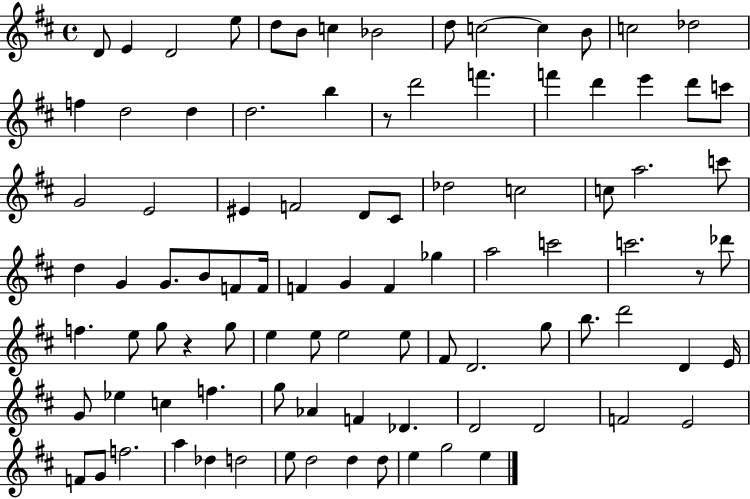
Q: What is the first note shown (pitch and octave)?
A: D4